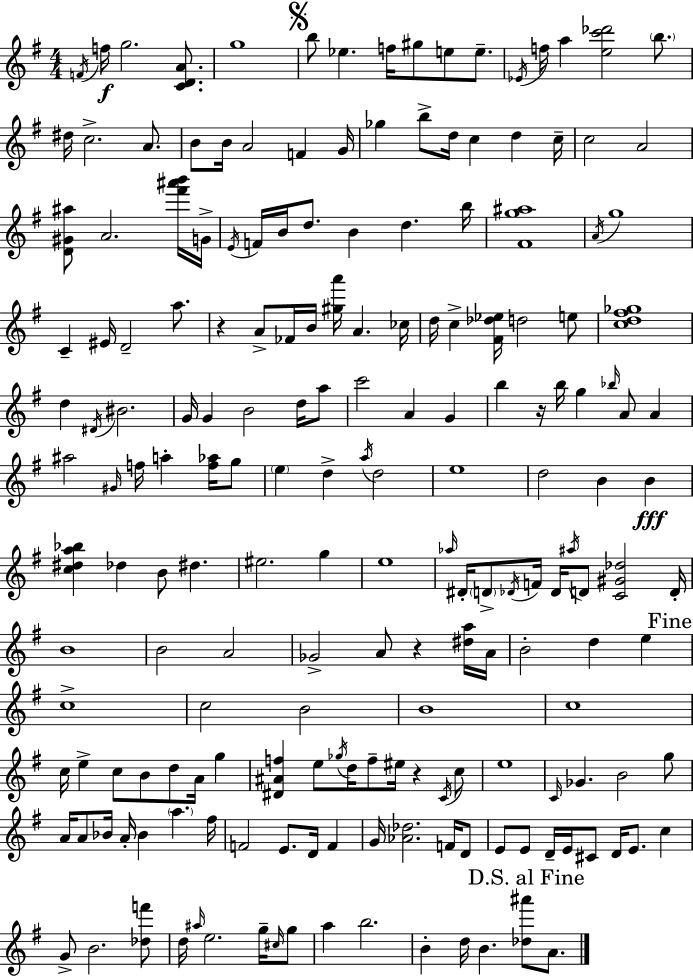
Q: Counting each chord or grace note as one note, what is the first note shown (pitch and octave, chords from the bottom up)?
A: F4